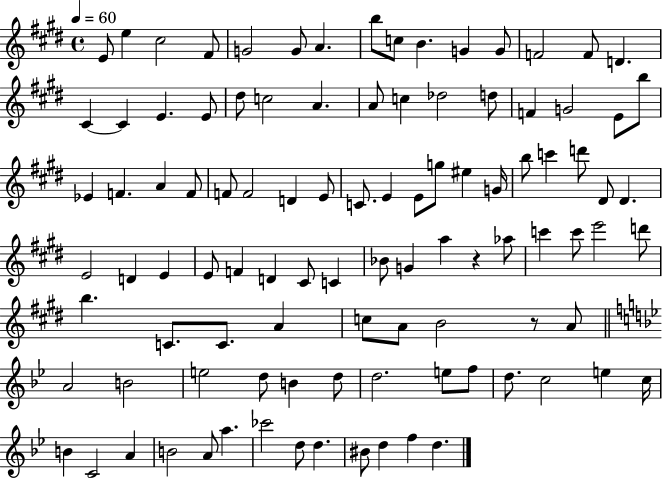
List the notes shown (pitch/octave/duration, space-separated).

E4/e E5/q C#5/h F#4/e G4/h G4/e A4/q. B5/e C5/e B4/q. G4/q G4/e F4/h F4/e D4/q. C#4/q C#4/q E4/q. E4/e D#5/e C5/h A4/q. A4/e C5/q Db5/h D5/e F4/q G4/h E4/e B5/e Eb4/q F4/q. A4/q F4/e F4/e F4/h D4/q E4/e C4/e. E4/q E4/e G5/e E#5/q G4/s B5/e C6/q D6/e D#4/e D#4/q. E4/h D4/q E4/q E4/e F4/q D4/q C#4/e C4/q Bb4/e G4/q A5/q R/q Ab5/e C6/q C6/e E6/h D6/e B5/q. C4/e. C4/e. A4/q C5/e A4/e B4/h R/e A4/e A4/h B4/h E5/h D5/e B4/q D5/e D5/h. E5/e F5/e D5/e. C5/h E5/q C5/s B4/q C4/h A4/q B4/h A4/e A5/q. Cb6/h D5/e D5/q. B#4/e D5/q F5/q D5/q.